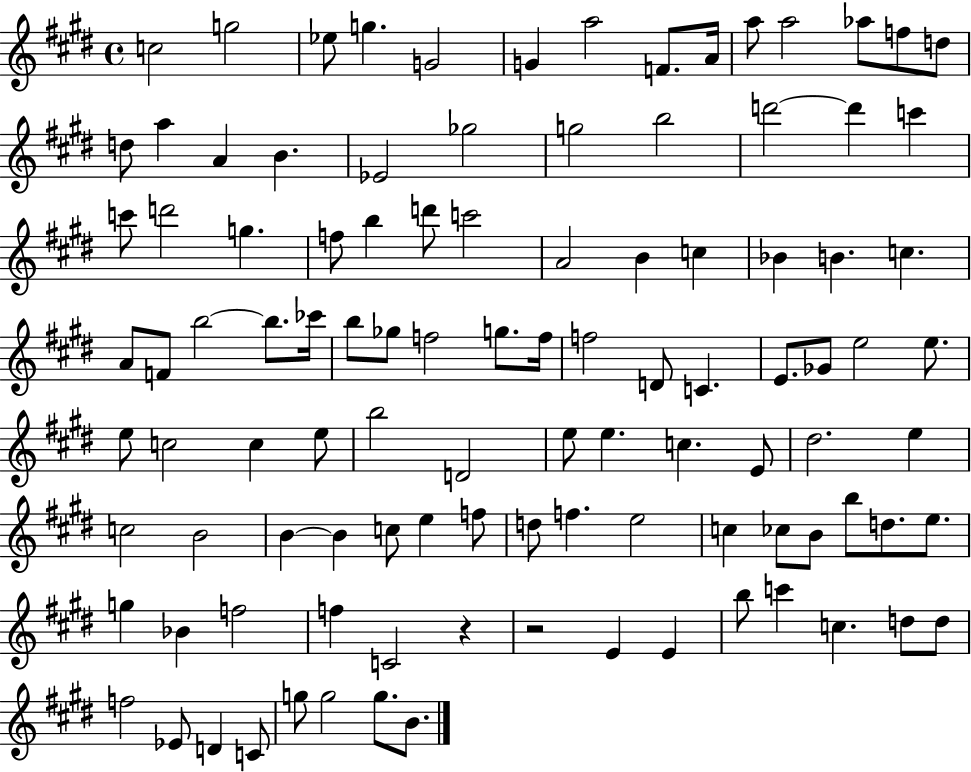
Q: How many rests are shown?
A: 2